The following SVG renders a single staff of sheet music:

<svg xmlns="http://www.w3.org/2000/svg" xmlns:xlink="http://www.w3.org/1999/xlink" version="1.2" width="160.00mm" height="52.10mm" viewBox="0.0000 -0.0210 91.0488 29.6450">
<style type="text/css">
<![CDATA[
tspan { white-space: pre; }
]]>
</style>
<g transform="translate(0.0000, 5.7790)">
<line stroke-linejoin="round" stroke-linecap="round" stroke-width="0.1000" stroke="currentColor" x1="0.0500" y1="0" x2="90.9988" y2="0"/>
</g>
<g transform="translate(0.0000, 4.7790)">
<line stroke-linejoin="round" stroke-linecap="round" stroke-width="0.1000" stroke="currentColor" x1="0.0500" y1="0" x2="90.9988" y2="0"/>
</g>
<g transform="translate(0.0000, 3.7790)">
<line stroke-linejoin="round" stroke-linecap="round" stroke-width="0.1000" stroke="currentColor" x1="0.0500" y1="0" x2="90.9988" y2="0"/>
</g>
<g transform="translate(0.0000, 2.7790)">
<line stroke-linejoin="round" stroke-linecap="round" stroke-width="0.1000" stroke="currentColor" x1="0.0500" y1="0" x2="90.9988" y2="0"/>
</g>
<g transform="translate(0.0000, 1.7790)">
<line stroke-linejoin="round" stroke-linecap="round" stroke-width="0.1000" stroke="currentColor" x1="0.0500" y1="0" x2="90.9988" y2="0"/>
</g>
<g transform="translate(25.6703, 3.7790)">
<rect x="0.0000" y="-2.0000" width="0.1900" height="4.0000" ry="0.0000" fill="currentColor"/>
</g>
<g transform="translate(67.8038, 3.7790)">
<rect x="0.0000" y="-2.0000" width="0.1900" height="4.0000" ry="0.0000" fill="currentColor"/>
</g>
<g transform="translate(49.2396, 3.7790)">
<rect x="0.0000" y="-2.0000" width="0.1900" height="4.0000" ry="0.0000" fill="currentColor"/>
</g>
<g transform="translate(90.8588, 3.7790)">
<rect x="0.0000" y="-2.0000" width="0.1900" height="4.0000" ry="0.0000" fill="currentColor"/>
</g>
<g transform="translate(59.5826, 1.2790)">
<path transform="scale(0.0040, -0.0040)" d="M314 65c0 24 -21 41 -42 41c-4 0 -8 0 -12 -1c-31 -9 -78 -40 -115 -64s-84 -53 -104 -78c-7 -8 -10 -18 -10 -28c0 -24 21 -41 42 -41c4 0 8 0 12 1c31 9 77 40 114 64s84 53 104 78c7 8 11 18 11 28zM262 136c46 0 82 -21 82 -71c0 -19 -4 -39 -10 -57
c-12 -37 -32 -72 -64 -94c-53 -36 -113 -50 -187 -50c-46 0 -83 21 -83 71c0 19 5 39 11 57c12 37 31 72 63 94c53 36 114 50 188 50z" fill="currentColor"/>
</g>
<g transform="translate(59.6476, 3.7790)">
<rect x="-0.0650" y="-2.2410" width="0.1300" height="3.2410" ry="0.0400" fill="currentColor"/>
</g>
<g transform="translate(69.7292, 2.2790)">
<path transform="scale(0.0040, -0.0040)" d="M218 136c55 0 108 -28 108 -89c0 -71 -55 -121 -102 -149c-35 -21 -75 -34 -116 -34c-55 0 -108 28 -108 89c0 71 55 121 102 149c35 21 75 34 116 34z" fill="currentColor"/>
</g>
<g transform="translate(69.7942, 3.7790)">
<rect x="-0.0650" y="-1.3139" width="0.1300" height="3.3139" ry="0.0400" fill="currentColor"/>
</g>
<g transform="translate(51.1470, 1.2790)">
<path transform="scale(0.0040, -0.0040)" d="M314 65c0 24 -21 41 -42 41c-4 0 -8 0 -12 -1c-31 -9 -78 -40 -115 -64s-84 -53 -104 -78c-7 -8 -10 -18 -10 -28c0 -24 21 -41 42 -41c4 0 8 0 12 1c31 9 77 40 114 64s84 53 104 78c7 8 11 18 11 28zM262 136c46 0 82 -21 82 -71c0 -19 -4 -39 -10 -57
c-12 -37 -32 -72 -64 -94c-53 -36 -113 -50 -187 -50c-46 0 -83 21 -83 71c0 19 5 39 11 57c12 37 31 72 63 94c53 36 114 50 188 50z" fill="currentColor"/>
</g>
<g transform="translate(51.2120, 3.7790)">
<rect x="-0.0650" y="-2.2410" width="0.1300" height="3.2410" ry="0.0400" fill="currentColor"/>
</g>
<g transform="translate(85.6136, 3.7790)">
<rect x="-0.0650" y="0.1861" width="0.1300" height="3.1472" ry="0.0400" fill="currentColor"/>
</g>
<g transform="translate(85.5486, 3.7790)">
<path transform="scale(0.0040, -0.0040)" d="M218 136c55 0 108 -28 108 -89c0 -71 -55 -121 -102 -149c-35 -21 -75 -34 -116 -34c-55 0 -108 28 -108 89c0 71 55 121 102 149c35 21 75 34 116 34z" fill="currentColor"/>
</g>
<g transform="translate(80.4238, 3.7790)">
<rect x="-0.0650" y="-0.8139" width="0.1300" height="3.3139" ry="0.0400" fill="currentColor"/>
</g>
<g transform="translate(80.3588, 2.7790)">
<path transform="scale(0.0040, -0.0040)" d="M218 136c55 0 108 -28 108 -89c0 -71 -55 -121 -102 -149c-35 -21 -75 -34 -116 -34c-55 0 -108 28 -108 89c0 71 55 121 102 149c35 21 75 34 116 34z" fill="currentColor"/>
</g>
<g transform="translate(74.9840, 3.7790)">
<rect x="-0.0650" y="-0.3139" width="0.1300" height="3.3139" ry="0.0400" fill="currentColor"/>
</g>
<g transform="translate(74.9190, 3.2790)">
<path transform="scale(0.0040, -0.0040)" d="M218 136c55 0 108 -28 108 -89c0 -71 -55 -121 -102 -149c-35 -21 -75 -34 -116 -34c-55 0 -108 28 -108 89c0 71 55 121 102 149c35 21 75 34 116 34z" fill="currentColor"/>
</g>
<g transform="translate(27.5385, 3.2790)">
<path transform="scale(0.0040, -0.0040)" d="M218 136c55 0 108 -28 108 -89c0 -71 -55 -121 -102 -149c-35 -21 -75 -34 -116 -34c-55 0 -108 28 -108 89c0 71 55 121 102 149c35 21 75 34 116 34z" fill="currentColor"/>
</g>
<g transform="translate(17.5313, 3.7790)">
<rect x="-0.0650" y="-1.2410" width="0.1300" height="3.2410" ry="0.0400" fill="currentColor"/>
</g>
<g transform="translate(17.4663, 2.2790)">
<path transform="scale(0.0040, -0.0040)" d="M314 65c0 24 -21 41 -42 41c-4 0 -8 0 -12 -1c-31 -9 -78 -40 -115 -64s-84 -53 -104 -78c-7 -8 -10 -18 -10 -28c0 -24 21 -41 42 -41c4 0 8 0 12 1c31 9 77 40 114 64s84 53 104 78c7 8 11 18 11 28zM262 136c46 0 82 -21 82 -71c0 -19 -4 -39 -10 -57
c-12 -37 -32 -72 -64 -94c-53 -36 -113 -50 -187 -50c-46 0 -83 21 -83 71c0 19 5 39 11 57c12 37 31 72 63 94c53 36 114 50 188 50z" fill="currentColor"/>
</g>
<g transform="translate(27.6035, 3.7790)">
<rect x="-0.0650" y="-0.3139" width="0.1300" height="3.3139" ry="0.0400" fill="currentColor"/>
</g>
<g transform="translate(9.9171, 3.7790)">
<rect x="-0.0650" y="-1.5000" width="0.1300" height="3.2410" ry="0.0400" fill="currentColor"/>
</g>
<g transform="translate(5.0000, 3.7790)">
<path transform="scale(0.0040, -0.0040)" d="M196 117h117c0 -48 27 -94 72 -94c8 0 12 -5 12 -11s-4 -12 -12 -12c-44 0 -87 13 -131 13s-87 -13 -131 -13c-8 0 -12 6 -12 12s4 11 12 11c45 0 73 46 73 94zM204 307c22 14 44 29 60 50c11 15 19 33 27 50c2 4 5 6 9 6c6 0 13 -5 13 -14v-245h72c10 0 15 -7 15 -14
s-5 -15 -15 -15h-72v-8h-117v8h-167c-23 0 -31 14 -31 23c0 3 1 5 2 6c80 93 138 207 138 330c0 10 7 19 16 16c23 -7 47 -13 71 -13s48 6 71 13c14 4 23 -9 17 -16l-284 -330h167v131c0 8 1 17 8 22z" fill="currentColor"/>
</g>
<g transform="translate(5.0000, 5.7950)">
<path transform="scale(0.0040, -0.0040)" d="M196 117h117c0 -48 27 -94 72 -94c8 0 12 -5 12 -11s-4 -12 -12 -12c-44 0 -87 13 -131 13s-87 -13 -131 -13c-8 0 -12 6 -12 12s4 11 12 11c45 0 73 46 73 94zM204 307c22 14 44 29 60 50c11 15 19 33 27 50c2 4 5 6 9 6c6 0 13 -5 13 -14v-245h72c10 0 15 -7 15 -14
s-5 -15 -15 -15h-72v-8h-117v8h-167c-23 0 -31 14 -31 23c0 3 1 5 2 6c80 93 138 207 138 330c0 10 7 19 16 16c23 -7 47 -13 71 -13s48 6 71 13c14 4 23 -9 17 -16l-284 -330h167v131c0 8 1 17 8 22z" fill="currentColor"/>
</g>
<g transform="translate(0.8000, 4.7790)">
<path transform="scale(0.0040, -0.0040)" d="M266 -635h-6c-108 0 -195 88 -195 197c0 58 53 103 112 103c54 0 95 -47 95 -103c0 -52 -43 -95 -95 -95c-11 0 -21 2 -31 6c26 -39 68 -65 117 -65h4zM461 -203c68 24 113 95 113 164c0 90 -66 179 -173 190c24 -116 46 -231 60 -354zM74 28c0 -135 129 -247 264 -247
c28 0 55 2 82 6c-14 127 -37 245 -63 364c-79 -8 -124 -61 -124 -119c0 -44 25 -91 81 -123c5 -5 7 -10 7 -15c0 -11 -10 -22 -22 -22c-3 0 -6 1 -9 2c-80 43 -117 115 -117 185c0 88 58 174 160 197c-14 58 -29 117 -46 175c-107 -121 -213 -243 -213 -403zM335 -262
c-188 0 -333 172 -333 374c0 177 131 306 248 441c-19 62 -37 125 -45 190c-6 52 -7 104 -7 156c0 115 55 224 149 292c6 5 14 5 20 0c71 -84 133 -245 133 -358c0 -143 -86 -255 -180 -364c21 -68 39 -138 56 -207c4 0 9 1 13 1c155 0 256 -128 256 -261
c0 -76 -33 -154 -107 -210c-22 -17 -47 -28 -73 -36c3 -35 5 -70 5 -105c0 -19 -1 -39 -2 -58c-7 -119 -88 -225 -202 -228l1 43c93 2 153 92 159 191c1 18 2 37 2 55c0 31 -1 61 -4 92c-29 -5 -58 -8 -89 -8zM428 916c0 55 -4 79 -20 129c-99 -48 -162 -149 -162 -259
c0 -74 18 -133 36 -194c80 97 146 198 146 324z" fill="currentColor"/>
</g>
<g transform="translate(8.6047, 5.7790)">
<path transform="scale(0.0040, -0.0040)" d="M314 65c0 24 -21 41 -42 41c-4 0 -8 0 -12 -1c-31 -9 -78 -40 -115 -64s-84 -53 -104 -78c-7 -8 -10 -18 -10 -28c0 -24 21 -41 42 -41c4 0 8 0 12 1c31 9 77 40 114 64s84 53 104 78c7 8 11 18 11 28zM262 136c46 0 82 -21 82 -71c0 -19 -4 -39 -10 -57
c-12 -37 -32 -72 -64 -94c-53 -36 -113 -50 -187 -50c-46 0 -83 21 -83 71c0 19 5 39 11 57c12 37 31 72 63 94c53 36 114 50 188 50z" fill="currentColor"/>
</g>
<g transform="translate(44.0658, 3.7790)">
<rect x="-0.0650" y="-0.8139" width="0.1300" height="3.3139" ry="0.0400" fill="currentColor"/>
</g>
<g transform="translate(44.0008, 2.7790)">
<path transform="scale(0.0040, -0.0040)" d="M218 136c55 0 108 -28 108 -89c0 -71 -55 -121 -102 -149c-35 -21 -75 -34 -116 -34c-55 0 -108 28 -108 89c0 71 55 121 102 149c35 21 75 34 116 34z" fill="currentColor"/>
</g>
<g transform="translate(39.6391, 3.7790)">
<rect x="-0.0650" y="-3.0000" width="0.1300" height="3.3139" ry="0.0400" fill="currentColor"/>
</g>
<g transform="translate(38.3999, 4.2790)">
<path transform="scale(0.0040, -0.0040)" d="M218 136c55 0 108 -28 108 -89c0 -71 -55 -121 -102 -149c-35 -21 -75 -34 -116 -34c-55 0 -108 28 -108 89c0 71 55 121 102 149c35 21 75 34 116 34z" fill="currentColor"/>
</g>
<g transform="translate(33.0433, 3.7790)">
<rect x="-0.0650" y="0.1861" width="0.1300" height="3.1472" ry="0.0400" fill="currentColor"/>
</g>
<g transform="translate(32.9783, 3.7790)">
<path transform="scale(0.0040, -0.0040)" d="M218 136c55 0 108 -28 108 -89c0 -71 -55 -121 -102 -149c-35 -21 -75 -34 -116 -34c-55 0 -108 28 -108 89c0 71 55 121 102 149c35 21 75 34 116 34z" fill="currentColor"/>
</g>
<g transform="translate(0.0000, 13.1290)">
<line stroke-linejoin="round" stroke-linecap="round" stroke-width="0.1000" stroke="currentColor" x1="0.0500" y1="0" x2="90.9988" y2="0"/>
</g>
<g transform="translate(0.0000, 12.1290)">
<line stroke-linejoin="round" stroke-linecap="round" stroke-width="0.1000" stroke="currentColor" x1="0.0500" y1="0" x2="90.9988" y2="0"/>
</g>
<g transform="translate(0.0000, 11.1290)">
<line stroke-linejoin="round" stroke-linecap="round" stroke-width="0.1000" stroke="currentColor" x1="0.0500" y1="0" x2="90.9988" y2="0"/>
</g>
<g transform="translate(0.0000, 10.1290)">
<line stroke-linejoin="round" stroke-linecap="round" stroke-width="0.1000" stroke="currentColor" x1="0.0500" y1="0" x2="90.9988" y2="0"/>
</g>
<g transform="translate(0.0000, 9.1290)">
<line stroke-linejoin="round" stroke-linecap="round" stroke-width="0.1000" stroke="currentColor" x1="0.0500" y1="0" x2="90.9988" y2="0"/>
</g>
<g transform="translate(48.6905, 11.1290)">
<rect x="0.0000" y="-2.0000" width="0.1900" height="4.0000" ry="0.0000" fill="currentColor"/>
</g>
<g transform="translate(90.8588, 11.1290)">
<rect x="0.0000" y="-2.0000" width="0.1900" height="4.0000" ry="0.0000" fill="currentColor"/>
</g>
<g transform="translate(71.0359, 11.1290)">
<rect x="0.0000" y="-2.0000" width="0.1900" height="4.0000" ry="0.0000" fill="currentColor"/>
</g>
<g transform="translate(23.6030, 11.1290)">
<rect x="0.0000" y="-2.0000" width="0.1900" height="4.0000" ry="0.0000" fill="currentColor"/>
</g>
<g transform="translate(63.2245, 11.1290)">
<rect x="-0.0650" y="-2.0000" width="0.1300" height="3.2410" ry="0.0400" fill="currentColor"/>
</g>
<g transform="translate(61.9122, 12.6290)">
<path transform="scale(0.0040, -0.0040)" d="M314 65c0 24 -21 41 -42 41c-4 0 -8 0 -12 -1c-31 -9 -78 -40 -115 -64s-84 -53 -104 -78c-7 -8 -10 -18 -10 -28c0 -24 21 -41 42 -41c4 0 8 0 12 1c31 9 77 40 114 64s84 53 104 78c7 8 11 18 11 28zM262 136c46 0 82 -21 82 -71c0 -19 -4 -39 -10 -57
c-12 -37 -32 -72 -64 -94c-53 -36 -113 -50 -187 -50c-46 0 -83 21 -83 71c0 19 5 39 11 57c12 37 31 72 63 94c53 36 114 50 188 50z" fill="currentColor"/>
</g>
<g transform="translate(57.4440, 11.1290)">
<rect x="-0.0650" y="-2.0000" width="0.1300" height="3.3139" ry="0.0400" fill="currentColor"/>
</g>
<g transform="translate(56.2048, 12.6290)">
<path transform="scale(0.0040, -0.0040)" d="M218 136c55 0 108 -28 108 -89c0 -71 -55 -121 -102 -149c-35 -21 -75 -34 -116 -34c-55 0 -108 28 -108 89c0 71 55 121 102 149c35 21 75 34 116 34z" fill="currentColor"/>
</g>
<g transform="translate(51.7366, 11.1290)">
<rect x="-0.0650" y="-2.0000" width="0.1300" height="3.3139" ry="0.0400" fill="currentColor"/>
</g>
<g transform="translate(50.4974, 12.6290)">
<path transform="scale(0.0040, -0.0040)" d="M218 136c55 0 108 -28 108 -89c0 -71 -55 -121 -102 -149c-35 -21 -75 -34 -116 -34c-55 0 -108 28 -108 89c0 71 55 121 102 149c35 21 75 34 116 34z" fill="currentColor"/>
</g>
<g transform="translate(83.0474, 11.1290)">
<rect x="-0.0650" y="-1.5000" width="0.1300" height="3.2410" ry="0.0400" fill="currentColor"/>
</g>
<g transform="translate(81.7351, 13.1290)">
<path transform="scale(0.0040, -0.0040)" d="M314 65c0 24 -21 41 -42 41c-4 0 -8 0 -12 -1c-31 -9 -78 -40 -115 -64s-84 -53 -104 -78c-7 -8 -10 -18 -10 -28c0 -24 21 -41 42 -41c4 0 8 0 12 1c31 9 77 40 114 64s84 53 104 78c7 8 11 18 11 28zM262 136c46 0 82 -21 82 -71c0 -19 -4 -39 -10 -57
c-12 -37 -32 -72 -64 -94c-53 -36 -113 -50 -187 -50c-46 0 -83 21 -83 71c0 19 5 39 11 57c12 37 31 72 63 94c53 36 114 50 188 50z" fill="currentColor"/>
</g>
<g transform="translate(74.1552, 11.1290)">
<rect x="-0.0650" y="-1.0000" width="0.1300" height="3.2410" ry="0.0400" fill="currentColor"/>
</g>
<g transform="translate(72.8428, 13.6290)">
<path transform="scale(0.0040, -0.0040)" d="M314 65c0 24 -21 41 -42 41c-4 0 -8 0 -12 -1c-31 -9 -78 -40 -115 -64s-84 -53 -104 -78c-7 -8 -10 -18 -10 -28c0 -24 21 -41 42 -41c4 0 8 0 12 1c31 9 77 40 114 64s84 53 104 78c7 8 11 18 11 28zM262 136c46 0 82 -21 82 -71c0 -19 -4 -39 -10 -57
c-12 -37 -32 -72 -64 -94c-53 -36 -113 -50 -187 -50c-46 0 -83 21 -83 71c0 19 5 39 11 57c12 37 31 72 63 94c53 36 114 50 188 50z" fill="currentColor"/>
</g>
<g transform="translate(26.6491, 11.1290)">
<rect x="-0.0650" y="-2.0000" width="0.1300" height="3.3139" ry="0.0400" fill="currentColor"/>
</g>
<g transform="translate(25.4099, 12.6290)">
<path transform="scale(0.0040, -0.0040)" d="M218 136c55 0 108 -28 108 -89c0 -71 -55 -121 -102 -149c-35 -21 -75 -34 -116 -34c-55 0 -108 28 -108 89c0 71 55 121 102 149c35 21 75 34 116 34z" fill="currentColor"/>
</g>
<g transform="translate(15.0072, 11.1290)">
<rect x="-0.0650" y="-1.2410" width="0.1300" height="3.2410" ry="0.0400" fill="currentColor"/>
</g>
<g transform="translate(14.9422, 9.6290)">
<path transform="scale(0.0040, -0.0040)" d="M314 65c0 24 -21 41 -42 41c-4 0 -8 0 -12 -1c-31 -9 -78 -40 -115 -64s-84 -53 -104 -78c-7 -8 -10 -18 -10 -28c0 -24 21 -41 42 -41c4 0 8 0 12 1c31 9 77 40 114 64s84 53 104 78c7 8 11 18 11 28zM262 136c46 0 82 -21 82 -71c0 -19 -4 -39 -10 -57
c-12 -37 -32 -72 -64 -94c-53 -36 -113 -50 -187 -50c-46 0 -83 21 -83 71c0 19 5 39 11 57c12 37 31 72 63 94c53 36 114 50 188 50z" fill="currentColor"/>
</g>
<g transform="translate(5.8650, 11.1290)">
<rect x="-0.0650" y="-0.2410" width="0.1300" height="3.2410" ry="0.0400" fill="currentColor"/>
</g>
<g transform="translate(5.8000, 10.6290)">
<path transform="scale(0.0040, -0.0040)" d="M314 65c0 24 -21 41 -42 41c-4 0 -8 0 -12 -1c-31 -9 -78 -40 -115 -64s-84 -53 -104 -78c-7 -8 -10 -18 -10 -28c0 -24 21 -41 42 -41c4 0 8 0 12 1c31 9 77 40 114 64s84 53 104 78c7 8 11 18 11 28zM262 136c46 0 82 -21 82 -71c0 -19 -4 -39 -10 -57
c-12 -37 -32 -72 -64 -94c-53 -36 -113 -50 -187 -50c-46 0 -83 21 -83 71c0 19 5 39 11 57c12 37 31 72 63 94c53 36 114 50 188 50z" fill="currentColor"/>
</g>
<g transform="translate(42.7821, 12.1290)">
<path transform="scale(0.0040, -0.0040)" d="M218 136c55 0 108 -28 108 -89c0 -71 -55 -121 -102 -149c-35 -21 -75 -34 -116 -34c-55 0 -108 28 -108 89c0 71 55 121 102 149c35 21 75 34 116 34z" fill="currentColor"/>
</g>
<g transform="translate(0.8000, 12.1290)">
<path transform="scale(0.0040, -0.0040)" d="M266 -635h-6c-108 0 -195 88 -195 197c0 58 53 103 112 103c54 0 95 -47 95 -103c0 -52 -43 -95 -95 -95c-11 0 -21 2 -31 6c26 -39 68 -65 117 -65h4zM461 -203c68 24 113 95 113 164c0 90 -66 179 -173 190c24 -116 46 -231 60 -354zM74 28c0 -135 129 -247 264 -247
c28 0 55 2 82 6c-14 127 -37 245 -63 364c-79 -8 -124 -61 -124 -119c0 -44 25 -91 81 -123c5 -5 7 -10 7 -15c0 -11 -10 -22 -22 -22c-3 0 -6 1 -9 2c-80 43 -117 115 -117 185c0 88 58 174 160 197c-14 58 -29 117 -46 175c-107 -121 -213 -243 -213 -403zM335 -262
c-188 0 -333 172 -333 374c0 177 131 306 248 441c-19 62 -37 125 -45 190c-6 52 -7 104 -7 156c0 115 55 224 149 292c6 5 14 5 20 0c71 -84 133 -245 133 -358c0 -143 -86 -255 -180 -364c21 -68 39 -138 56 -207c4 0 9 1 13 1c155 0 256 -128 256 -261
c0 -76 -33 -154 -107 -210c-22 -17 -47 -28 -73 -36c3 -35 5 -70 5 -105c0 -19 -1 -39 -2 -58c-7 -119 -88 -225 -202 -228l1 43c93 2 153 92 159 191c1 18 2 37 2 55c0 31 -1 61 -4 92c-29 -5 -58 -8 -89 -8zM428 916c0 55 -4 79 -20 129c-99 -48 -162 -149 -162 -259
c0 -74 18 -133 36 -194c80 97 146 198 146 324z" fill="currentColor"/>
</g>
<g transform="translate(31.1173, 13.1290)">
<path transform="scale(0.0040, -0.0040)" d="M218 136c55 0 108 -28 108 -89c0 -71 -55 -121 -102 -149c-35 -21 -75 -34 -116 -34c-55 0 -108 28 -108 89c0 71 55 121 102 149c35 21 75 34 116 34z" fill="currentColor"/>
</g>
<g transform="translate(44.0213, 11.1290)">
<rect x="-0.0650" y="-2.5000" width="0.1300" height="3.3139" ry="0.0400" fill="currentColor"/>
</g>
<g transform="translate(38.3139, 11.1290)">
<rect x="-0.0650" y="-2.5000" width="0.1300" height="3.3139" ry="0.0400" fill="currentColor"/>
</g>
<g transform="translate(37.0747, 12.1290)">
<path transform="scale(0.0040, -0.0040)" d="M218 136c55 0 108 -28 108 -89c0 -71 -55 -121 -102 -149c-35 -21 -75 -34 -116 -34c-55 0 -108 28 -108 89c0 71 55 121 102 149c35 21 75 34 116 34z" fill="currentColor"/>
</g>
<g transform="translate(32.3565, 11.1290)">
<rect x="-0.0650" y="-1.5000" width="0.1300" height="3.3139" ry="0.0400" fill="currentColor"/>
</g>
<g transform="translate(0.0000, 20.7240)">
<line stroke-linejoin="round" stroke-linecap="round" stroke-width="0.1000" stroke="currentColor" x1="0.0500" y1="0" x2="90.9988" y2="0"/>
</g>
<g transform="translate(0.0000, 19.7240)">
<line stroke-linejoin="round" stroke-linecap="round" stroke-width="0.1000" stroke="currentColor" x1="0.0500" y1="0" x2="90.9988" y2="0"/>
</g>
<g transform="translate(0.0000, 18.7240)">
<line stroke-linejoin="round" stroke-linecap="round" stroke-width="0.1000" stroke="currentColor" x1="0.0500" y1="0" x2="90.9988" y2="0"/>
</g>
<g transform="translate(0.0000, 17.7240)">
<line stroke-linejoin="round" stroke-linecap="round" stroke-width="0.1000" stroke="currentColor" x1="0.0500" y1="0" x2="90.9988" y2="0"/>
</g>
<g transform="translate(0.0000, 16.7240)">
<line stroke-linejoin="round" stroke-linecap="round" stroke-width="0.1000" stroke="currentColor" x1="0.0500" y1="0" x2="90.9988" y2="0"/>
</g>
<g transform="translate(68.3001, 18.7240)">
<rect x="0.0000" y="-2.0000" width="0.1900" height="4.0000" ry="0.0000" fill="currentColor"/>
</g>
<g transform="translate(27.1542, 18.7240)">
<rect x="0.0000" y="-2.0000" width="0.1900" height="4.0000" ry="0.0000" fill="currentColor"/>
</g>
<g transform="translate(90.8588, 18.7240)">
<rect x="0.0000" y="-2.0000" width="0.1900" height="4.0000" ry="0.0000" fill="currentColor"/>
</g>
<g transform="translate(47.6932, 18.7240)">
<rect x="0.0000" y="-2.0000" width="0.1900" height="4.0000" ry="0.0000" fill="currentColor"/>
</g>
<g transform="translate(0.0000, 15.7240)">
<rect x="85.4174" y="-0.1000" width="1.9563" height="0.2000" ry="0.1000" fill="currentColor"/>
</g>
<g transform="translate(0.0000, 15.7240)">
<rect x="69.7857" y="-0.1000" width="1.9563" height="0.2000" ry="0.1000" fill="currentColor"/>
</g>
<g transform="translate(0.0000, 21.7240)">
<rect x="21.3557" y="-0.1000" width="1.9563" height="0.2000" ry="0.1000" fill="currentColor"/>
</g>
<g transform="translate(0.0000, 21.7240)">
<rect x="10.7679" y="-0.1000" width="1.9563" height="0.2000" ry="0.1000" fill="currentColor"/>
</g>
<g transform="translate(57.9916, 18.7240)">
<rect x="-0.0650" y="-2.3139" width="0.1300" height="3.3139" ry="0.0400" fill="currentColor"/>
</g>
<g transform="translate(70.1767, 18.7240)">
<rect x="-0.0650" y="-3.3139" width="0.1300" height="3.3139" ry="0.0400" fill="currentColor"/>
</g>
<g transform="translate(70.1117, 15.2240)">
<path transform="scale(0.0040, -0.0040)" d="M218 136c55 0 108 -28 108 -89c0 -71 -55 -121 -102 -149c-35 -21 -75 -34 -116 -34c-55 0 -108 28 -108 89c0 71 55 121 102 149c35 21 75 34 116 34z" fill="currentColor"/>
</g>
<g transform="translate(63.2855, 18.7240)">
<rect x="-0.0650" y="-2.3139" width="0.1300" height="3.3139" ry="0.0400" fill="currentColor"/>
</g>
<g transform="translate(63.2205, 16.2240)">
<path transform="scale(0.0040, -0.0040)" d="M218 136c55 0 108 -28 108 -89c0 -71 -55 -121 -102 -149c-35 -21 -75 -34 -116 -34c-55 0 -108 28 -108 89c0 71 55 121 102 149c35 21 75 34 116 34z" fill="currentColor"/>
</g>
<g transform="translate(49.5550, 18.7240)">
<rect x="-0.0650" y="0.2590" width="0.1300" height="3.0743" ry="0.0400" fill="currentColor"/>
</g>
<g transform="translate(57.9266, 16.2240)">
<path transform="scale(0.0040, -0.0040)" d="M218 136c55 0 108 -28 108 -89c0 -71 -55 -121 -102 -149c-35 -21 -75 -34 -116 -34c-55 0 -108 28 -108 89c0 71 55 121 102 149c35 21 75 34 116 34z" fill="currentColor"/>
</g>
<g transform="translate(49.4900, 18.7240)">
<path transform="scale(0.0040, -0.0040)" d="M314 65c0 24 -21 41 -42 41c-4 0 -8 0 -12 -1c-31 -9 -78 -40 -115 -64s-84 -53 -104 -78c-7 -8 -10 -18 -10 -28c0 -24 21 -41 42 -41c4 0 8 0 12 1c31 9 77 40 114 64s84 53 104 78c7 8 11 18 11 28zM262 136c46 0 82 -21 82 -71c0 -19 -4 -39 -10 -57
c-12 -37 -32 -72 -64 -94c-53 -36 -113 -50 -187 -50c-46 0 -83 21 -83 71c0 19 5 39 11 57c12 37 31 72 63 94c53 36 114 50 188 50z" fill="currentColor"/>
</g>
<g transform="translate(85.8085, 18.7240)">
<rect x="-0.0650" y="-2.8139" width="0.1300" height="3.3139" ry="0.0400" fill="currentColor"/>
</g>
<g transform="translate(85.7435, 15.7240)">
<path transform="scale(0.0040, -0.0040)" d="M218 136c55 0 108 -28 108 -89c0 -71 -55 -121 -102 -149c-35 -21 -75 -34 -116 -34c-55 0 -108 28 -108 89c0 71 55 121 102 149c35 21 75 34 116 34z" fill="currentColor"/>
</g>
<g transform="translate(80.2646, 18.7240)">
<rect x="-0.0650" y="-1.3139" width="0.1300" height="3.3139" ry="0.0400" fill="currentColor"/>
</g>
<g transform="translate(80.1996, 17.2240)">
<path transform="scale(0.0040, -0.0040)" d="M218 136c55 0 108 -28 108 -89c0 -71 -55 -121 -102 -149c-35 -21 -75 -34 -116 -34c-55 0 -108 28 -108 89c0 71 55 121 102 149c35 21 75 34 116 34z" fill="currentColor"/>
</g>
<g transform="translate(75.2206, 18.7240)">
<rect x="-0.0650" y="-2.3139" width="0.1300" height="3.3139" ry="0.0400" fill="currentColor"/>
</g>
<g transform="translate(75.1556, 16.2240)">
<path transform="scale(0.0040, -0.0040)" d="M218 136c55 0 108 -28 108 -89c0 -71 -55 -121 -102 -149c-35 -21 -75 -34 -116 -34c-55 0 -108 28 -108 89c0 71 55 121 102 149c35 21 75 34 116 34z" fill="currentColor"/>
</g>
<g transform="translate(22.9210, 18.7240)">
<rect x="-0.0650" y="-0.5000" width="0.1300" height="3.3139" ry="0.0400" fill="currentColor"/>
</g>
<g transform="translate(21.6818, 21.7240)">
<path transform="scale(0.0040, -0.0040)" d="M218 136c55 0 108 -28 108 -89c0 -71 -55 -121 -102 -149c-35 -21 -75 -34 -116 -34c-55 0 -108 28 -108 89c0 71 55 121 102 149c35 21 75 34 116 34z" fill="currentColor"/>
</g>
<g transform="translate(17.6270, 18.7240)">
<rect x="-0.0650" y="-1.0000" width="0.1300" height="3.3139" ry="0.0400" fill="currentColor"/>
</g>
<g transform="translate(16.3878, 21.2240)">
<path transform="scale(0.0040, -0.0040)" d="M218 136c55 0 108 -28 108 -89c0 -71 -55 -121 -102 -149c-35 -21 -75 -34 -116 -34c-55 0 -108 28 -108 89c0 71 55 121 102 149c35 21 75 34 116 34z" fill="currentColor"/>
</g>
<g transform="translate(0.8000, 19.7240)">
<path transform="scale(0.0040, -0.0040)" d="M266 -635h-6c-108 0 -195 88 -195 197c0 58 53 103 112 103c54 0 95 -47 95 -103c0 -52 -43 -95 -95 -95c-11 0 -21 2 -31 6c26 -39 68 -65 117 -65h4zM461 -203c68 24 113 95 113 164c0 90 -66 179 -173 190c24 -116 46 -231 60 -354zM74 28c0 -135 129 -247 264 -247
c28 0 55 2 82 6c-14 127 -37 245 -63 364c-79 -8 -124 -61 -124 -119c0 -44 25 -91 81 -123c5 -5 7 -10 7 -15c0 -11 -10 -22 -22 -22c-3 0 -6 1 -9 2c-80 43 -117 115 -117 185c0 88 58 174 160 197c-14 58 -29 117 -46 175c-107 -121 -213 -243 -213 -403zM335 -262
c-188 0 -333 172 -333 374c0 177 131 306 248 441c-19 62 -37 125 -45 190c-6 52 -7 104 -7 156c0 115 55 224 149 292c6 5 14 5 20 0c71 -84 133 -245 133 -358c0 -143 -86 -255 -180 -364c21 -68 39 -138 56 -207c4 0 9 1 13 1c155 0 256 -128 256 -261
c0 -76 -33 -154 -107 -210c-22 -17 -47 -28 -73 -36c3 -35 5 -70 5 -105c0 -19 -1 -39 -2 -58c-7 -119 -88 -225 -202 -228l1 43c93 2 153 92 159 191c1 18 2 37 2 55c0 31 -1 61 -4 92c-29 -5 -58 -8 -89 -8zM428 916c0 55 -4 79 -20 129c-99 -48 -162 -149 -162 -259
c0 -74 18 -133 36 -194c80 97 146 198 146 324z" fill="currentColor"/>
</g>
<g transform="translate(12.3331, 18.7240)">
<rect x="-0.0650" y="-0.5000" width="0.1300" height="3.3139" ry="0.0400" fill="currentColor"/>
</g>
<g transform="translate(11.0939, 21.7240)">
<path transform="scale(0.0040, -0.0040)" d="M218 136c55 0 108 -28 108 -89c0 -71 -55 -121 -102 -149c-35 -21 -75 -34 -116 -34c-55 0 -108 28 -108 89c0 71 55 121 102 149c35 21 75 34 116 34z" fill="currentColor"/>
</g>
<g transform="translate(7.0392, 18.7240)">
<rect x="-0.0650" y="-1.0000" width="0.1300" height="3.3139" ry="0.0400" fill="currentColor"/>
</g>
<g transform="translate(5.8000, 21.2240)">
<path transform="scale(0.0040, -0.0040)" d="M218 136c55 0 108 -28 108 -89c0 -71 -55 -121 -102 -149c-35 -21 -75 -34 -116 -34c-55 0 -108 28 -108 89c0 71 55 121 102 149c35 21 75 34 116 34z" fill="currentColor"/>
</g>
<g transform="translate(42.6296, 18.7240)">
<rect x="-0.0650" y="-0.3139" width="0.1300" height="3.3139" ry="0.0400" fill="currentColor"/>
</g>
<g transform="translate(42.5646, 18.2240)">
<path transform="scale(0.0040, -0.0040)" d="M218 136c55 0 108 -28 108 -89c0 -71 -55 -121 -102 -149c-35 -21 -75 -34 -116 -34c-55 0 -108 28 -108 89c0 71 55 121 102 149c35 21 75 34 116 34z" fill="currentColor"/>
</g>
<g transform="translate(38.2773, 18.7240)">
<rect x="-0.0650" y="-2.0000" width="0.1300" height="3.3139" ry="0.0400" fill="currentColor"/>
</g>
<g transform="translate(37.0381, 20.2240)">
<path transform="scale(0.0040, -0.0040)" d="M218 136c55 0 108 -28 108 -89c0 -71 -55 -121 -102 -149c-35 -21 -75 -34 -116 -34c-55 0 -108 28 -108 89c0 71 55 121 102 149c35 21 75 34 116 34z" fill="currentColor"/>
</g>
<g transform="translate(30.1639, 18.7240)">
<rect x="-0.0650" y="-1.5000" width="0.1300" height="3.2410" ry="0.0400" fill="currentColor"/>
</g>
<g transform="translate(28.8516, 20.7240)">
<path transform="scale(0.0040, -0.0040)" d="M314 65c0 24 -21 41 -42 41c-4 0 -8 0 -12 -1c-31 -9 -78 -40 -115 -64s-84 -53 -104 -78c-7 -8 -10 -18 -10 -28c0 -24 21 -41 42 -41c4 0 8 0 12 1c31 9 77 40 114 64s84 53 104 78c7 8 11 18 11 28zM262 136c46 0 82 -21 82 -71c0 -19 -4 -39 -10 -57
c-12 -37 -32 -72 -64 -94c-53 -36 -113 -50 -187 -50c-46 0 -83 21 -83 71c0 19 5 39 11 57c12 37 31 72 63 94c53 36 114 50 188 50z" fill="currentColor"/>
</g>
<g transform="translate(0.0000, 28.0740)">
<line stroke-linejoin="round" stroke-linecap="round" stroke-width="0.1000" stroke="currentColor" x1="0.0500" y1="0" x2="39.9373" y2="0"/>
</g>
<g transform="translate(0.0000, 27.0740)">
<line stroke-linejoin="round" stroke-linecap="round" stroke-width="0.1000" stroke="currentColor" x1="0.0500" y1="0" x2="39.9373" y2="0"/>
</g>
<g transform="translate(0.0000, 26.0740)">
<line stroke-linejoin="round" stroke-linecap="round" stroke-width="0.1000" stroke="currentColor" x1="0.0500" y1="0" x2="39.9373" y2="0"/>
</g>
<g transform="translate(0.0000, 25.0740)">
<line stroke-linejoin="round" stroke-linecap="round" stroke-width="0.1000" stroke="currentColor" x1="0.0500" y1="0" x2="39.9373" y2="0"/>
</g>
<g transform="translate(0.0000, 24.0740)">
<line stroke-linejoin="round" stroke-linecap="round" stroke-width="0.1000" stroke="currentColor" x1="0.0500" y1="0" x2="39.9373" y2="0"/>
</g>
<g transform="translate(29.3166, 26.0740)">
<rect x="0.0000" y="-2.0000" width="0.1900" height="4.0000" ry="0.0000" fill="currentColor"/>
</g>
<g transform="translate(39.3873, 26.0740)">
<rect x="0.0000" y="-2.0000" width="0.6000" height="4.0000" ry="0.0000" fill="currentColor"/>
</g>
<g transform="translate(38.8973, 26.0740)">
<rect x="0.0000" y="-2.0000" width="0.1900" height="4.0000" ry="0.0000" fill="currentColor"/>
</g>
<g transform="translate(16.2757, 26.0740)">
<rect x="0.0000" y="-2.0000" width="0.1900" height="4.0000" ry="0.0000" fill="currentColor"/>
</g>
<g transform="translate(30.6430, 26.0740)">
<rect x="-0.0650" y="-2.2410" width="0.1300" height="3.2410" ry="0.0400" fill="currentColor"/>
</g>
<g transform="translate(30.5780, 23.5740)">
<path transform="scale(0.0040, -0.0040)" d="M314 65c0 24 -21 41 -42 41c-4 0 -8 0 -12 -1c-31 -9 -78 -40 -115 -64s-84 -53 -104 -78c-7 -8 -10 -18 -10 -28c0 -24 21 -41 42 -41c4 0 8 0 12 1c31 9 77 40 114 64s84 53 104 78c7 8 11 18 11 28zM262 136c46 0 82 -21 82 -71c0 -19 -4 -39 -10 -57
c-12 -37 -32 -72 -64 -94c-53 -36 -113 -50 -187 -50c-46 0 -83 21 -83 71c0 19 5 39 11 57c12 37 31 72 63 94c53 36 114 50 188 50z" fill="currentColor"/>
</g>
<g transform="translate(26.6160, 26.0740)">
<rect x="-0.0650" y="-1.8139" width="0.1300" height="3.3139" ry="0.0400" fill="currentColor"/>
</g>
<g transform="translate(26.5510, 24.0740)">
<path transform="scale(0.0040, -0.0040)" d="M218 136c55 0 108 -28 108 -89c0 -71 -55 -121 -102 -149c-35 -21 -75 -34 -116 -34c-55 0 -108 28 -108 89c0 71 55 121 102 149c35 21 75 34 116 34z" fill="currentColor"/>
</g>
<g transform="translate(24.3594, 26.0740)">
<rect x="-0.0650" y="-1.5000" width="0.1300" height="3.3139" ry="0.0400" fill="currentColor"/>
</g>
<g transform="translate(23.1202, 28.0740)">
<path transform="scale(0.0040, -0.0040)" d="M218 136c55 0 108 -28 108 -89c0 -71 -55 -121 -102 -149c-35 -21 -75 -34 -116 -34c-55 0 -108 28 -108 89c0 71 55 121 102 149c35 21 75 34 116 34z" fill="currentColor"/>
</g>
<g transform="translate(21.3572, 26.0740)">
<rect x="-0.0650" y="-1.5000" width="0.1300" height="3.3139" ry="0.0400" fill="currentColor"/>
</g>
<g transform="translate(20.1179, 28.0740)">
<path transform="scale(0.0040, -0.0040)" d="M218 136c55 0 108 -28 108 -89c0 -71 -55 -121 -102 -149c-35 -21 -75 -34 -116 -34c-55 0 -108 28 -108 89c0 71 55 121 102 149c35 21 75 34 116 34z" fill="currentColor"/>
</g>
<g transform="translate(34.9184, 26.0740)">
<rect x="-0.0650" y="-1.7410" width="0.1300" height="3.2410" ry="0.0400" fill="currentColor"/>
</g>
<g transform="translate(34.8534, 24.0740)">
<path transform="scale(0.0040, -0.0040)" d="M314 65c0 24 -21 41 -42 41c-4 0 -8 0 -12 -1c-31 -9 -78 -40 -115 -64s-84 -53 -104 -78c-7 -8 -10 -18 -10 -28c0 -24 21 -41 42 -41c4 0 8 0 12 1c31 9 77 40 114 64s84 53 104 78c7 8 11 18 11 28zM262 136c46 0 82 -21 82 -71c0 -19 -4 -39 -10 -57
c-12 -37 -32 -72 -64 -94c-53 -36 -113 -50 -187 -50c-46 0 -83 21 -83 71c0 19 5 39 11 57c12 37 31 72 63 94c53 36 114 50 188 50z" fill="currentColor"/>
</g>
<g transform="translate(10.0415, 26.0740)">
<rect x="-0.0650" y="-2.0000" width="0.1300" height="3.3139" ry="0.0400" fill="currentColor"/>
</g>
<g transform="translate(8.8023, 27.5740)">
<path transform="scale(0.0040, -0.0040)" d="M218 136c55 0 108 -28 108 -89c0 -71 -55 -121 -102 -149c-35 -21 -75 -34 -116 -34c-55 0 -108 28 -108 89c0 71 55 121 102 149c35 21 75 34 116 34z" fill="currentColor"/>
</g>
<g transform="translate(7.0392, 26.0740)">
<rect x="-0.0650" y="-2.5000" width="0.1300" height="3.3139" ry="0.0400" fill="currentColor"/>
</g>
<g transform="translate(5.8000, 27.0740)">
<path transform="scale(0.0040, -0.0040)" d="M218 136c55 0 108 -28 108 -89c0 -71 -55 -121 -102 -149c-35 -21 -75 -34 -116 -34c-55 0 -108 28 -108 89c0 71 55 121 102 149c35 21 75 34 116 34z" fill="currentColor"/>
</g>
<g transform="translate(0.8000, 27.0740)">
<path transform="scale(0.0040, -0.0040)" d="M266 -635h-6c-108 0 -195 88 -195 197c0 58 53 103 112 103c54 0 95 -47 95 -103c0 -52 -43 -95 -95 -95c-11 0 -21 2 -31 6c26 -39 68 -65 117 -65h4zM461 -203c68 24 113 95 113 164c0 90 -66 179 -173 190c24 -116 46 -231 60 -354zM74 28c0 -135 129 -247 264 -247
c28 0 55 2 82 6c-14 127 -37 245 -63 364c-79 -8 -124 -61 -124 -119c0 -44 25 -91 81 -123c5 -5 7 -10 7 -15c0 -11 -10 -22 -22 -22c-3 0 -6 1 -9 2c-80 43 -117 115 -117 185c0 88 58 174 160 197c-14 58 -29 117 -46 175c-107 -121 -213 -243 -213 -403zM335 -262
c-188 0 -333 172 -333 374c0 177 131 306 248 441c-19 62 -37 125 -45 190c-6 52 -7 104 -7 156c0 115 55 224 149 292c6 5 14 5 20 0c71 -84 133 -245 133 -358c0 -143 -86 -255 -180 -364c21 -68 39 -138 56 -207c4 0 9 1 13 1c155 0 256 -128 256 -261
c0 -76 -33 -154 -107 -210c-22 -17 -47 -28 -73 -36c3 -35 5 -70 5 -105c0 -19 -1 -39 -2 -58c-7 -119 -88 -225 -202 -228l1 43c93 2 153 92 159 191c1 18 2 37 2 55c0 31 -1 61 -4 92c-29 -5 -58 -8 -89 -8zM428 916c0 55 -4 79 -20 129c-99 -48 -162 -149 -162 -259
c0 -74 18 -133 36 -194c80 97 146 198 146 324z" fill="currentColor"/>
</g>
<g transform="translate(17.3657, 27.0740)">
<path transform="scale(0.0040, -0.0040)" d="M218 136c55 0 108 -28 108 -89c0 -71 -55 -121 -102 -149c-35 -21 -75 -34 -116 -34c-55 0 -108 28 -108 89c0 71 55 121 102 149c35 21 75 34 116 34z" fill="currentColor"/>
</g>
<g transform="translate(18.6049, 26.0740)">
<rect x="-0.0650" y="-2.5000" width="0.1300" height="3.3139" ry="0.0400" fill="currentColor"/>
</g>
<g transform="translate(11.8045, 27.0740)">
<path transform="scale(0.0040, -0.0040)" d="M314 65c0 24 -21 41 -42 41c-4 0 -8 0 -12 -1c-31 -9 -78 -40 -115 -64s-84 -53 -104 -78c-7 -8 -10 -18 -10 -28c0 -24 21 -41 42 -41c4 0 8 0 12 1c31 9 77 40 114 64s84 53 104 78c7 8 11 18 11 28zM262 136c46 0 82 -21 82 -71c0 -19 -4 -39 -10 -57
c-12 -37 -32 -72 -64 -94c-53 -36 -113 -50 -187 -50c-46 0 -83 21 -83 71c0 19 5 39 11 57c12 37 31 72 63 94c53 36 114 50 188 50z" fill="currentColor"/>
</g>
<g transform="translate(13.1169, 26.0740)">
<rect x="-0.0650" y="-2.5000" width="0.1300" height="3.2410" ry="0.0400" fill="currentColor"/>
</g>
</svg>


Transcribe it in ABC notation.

X:1
T:
M:4/4
L:1/8
K:C
E4 e4 | c2 B2 A2 d2 | g4 g4 | e2 c2 d2 B2 |
c4 e4 | F2 E2 G2 G2 | F2 F2 F4 | D4 E4 |
D2 C2 D2 C2 | E4 F2 c2 | B4 g2 g2 | b2 g2 e2 a2 |
G2 F2 G4 | G2 E2 E2 f2 | g4 f4 |]